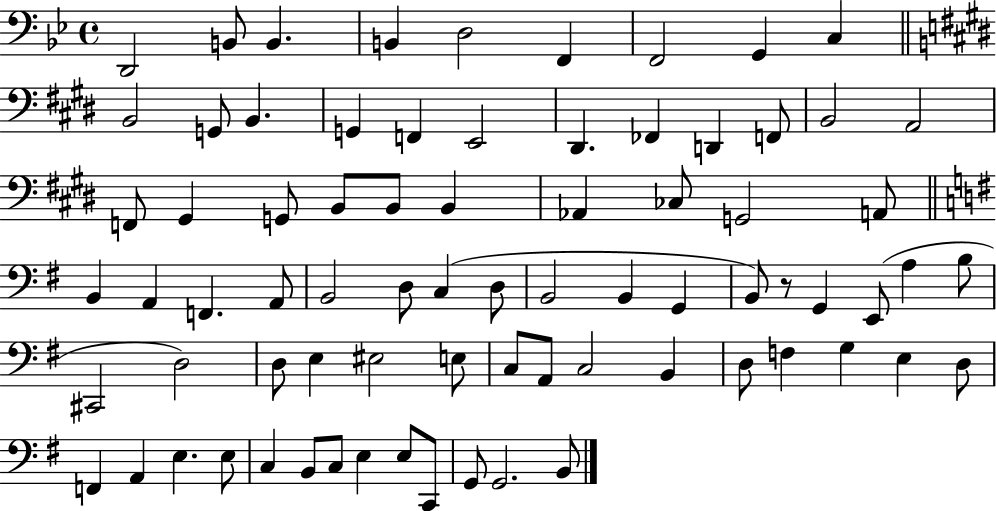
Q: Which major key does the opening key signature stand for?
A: Bb major